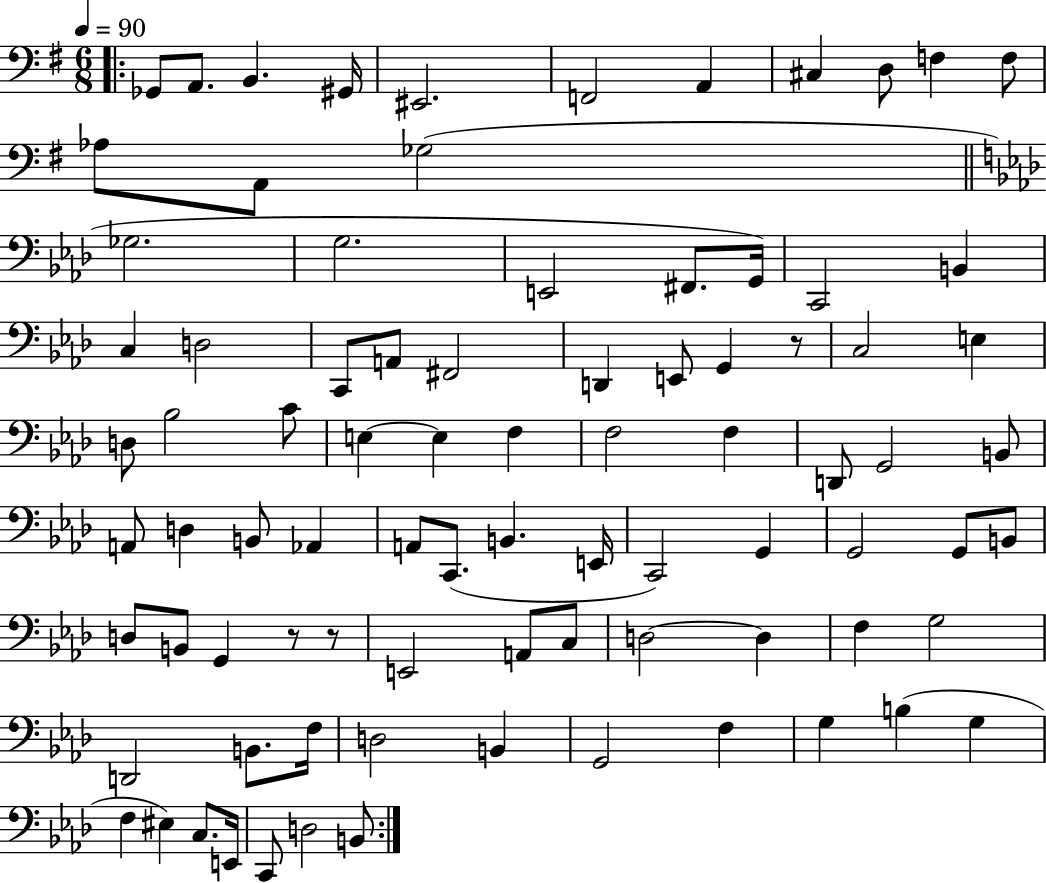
Gb2/e A2/e. B2/q. G#2/s E#2/h. F2/h A2/q C#3/q D3/e F3/q F3/e Ab3/e A2/e Gb3/h Gb3/h. G3/h. E2/h F#2/e. G2/s C2/h B2/q C3/q D3/h C2/e A2/e F#2/h D2/q E2/e G2/q R/e C3/h E3/q D3/e Bb3/h C4/e E3/q E3/q F3/q F3/h F3/q D2/e G2/h B2/e A2/e D3/q B2/e Ab2/q A2/e C2/e. B2/q. E2/s C2/h G2/q G2/h G2/e B2/e D3/e B2/e G2/q R/e R/e E2/h A2/e C3/e D3/h D3/q F3/q G3/h D2/h B2/e. F3/s D3/h B2/q G2/h F3/q G3/q B3/q G3/q F3/q E#3/q C3/e. E2/s C2/e D3/h B2/e